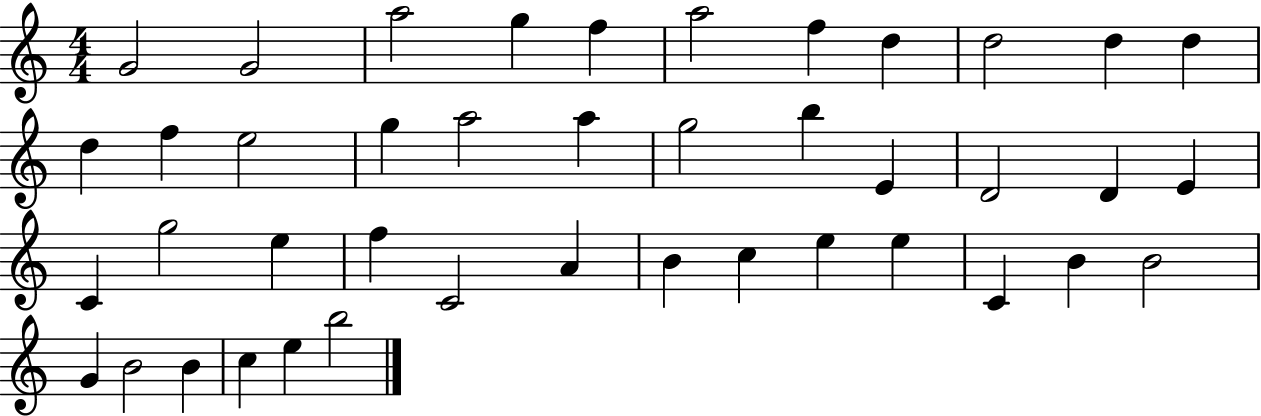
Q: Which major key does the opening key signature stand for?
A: C major